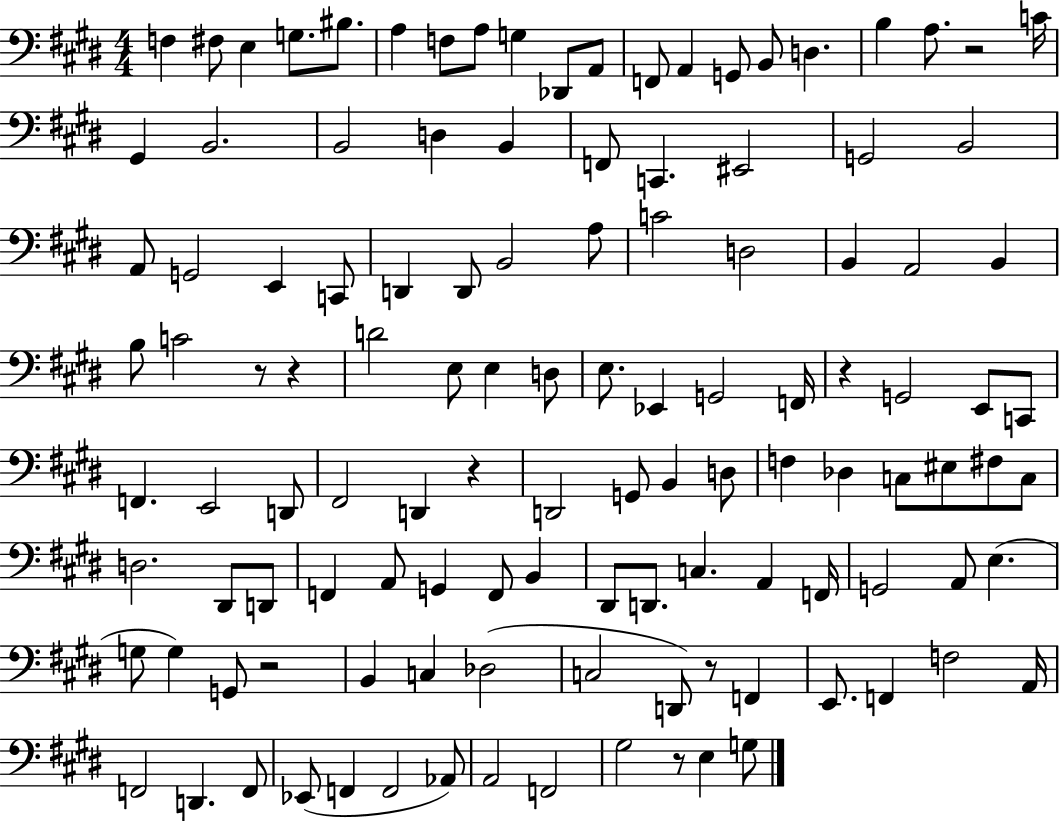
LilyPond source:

{
  \clef bass
  \numericTimeSignature
  \time 4/4
  \key e \major
  f4 fis8 e4 g8. bis8. | a4 f8 a8 g4 des,8 a,8 | f,8 a,4 g,8 b,8 d4. | b4 a8. r2 c'16 | \break gis,4 b,2. | b,2 d4 b,4 | f,8 c,4. eis,2 | g,2 b,2 | \break a,8 g,2 e,4 c,8 | d,4 d,8 b,2 a8 | c'2 d2 | b,4 a,2 b,4 | \break b8 c'2 r8 r4 | d'2 e8 e4 d8 | e8. ees,4 g,2 f,16 | r4 g,2 e,8 c,8 | \break f,4. e,2 d,8 | fis,2 d,4 r4 | d,2 g,8 b,4 d8 | f4 des4 c8 eis8 fis8 c8 | \break d2. dis,8 d,8 | f,4 a,8 g,4 f,8 b,4 | dis,8 d,8. c4. a,4 f,16 | g,2 a,8 e4.( | \break g8 g4) g,8 r2 | b,4 c4 des2( | c2 d,8) r8 f,4 | e,8. f,4 f2 a,16 | \break f,2 d,4. f,8 | ees,8( f,4 f,2 aes,8) | a,2 f,2 | gis2 r8 e4 g8 | \break \bar "|."
}